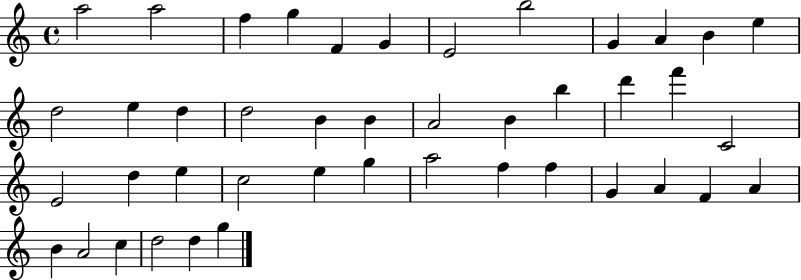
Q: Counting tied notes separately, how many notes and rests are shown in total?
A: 43